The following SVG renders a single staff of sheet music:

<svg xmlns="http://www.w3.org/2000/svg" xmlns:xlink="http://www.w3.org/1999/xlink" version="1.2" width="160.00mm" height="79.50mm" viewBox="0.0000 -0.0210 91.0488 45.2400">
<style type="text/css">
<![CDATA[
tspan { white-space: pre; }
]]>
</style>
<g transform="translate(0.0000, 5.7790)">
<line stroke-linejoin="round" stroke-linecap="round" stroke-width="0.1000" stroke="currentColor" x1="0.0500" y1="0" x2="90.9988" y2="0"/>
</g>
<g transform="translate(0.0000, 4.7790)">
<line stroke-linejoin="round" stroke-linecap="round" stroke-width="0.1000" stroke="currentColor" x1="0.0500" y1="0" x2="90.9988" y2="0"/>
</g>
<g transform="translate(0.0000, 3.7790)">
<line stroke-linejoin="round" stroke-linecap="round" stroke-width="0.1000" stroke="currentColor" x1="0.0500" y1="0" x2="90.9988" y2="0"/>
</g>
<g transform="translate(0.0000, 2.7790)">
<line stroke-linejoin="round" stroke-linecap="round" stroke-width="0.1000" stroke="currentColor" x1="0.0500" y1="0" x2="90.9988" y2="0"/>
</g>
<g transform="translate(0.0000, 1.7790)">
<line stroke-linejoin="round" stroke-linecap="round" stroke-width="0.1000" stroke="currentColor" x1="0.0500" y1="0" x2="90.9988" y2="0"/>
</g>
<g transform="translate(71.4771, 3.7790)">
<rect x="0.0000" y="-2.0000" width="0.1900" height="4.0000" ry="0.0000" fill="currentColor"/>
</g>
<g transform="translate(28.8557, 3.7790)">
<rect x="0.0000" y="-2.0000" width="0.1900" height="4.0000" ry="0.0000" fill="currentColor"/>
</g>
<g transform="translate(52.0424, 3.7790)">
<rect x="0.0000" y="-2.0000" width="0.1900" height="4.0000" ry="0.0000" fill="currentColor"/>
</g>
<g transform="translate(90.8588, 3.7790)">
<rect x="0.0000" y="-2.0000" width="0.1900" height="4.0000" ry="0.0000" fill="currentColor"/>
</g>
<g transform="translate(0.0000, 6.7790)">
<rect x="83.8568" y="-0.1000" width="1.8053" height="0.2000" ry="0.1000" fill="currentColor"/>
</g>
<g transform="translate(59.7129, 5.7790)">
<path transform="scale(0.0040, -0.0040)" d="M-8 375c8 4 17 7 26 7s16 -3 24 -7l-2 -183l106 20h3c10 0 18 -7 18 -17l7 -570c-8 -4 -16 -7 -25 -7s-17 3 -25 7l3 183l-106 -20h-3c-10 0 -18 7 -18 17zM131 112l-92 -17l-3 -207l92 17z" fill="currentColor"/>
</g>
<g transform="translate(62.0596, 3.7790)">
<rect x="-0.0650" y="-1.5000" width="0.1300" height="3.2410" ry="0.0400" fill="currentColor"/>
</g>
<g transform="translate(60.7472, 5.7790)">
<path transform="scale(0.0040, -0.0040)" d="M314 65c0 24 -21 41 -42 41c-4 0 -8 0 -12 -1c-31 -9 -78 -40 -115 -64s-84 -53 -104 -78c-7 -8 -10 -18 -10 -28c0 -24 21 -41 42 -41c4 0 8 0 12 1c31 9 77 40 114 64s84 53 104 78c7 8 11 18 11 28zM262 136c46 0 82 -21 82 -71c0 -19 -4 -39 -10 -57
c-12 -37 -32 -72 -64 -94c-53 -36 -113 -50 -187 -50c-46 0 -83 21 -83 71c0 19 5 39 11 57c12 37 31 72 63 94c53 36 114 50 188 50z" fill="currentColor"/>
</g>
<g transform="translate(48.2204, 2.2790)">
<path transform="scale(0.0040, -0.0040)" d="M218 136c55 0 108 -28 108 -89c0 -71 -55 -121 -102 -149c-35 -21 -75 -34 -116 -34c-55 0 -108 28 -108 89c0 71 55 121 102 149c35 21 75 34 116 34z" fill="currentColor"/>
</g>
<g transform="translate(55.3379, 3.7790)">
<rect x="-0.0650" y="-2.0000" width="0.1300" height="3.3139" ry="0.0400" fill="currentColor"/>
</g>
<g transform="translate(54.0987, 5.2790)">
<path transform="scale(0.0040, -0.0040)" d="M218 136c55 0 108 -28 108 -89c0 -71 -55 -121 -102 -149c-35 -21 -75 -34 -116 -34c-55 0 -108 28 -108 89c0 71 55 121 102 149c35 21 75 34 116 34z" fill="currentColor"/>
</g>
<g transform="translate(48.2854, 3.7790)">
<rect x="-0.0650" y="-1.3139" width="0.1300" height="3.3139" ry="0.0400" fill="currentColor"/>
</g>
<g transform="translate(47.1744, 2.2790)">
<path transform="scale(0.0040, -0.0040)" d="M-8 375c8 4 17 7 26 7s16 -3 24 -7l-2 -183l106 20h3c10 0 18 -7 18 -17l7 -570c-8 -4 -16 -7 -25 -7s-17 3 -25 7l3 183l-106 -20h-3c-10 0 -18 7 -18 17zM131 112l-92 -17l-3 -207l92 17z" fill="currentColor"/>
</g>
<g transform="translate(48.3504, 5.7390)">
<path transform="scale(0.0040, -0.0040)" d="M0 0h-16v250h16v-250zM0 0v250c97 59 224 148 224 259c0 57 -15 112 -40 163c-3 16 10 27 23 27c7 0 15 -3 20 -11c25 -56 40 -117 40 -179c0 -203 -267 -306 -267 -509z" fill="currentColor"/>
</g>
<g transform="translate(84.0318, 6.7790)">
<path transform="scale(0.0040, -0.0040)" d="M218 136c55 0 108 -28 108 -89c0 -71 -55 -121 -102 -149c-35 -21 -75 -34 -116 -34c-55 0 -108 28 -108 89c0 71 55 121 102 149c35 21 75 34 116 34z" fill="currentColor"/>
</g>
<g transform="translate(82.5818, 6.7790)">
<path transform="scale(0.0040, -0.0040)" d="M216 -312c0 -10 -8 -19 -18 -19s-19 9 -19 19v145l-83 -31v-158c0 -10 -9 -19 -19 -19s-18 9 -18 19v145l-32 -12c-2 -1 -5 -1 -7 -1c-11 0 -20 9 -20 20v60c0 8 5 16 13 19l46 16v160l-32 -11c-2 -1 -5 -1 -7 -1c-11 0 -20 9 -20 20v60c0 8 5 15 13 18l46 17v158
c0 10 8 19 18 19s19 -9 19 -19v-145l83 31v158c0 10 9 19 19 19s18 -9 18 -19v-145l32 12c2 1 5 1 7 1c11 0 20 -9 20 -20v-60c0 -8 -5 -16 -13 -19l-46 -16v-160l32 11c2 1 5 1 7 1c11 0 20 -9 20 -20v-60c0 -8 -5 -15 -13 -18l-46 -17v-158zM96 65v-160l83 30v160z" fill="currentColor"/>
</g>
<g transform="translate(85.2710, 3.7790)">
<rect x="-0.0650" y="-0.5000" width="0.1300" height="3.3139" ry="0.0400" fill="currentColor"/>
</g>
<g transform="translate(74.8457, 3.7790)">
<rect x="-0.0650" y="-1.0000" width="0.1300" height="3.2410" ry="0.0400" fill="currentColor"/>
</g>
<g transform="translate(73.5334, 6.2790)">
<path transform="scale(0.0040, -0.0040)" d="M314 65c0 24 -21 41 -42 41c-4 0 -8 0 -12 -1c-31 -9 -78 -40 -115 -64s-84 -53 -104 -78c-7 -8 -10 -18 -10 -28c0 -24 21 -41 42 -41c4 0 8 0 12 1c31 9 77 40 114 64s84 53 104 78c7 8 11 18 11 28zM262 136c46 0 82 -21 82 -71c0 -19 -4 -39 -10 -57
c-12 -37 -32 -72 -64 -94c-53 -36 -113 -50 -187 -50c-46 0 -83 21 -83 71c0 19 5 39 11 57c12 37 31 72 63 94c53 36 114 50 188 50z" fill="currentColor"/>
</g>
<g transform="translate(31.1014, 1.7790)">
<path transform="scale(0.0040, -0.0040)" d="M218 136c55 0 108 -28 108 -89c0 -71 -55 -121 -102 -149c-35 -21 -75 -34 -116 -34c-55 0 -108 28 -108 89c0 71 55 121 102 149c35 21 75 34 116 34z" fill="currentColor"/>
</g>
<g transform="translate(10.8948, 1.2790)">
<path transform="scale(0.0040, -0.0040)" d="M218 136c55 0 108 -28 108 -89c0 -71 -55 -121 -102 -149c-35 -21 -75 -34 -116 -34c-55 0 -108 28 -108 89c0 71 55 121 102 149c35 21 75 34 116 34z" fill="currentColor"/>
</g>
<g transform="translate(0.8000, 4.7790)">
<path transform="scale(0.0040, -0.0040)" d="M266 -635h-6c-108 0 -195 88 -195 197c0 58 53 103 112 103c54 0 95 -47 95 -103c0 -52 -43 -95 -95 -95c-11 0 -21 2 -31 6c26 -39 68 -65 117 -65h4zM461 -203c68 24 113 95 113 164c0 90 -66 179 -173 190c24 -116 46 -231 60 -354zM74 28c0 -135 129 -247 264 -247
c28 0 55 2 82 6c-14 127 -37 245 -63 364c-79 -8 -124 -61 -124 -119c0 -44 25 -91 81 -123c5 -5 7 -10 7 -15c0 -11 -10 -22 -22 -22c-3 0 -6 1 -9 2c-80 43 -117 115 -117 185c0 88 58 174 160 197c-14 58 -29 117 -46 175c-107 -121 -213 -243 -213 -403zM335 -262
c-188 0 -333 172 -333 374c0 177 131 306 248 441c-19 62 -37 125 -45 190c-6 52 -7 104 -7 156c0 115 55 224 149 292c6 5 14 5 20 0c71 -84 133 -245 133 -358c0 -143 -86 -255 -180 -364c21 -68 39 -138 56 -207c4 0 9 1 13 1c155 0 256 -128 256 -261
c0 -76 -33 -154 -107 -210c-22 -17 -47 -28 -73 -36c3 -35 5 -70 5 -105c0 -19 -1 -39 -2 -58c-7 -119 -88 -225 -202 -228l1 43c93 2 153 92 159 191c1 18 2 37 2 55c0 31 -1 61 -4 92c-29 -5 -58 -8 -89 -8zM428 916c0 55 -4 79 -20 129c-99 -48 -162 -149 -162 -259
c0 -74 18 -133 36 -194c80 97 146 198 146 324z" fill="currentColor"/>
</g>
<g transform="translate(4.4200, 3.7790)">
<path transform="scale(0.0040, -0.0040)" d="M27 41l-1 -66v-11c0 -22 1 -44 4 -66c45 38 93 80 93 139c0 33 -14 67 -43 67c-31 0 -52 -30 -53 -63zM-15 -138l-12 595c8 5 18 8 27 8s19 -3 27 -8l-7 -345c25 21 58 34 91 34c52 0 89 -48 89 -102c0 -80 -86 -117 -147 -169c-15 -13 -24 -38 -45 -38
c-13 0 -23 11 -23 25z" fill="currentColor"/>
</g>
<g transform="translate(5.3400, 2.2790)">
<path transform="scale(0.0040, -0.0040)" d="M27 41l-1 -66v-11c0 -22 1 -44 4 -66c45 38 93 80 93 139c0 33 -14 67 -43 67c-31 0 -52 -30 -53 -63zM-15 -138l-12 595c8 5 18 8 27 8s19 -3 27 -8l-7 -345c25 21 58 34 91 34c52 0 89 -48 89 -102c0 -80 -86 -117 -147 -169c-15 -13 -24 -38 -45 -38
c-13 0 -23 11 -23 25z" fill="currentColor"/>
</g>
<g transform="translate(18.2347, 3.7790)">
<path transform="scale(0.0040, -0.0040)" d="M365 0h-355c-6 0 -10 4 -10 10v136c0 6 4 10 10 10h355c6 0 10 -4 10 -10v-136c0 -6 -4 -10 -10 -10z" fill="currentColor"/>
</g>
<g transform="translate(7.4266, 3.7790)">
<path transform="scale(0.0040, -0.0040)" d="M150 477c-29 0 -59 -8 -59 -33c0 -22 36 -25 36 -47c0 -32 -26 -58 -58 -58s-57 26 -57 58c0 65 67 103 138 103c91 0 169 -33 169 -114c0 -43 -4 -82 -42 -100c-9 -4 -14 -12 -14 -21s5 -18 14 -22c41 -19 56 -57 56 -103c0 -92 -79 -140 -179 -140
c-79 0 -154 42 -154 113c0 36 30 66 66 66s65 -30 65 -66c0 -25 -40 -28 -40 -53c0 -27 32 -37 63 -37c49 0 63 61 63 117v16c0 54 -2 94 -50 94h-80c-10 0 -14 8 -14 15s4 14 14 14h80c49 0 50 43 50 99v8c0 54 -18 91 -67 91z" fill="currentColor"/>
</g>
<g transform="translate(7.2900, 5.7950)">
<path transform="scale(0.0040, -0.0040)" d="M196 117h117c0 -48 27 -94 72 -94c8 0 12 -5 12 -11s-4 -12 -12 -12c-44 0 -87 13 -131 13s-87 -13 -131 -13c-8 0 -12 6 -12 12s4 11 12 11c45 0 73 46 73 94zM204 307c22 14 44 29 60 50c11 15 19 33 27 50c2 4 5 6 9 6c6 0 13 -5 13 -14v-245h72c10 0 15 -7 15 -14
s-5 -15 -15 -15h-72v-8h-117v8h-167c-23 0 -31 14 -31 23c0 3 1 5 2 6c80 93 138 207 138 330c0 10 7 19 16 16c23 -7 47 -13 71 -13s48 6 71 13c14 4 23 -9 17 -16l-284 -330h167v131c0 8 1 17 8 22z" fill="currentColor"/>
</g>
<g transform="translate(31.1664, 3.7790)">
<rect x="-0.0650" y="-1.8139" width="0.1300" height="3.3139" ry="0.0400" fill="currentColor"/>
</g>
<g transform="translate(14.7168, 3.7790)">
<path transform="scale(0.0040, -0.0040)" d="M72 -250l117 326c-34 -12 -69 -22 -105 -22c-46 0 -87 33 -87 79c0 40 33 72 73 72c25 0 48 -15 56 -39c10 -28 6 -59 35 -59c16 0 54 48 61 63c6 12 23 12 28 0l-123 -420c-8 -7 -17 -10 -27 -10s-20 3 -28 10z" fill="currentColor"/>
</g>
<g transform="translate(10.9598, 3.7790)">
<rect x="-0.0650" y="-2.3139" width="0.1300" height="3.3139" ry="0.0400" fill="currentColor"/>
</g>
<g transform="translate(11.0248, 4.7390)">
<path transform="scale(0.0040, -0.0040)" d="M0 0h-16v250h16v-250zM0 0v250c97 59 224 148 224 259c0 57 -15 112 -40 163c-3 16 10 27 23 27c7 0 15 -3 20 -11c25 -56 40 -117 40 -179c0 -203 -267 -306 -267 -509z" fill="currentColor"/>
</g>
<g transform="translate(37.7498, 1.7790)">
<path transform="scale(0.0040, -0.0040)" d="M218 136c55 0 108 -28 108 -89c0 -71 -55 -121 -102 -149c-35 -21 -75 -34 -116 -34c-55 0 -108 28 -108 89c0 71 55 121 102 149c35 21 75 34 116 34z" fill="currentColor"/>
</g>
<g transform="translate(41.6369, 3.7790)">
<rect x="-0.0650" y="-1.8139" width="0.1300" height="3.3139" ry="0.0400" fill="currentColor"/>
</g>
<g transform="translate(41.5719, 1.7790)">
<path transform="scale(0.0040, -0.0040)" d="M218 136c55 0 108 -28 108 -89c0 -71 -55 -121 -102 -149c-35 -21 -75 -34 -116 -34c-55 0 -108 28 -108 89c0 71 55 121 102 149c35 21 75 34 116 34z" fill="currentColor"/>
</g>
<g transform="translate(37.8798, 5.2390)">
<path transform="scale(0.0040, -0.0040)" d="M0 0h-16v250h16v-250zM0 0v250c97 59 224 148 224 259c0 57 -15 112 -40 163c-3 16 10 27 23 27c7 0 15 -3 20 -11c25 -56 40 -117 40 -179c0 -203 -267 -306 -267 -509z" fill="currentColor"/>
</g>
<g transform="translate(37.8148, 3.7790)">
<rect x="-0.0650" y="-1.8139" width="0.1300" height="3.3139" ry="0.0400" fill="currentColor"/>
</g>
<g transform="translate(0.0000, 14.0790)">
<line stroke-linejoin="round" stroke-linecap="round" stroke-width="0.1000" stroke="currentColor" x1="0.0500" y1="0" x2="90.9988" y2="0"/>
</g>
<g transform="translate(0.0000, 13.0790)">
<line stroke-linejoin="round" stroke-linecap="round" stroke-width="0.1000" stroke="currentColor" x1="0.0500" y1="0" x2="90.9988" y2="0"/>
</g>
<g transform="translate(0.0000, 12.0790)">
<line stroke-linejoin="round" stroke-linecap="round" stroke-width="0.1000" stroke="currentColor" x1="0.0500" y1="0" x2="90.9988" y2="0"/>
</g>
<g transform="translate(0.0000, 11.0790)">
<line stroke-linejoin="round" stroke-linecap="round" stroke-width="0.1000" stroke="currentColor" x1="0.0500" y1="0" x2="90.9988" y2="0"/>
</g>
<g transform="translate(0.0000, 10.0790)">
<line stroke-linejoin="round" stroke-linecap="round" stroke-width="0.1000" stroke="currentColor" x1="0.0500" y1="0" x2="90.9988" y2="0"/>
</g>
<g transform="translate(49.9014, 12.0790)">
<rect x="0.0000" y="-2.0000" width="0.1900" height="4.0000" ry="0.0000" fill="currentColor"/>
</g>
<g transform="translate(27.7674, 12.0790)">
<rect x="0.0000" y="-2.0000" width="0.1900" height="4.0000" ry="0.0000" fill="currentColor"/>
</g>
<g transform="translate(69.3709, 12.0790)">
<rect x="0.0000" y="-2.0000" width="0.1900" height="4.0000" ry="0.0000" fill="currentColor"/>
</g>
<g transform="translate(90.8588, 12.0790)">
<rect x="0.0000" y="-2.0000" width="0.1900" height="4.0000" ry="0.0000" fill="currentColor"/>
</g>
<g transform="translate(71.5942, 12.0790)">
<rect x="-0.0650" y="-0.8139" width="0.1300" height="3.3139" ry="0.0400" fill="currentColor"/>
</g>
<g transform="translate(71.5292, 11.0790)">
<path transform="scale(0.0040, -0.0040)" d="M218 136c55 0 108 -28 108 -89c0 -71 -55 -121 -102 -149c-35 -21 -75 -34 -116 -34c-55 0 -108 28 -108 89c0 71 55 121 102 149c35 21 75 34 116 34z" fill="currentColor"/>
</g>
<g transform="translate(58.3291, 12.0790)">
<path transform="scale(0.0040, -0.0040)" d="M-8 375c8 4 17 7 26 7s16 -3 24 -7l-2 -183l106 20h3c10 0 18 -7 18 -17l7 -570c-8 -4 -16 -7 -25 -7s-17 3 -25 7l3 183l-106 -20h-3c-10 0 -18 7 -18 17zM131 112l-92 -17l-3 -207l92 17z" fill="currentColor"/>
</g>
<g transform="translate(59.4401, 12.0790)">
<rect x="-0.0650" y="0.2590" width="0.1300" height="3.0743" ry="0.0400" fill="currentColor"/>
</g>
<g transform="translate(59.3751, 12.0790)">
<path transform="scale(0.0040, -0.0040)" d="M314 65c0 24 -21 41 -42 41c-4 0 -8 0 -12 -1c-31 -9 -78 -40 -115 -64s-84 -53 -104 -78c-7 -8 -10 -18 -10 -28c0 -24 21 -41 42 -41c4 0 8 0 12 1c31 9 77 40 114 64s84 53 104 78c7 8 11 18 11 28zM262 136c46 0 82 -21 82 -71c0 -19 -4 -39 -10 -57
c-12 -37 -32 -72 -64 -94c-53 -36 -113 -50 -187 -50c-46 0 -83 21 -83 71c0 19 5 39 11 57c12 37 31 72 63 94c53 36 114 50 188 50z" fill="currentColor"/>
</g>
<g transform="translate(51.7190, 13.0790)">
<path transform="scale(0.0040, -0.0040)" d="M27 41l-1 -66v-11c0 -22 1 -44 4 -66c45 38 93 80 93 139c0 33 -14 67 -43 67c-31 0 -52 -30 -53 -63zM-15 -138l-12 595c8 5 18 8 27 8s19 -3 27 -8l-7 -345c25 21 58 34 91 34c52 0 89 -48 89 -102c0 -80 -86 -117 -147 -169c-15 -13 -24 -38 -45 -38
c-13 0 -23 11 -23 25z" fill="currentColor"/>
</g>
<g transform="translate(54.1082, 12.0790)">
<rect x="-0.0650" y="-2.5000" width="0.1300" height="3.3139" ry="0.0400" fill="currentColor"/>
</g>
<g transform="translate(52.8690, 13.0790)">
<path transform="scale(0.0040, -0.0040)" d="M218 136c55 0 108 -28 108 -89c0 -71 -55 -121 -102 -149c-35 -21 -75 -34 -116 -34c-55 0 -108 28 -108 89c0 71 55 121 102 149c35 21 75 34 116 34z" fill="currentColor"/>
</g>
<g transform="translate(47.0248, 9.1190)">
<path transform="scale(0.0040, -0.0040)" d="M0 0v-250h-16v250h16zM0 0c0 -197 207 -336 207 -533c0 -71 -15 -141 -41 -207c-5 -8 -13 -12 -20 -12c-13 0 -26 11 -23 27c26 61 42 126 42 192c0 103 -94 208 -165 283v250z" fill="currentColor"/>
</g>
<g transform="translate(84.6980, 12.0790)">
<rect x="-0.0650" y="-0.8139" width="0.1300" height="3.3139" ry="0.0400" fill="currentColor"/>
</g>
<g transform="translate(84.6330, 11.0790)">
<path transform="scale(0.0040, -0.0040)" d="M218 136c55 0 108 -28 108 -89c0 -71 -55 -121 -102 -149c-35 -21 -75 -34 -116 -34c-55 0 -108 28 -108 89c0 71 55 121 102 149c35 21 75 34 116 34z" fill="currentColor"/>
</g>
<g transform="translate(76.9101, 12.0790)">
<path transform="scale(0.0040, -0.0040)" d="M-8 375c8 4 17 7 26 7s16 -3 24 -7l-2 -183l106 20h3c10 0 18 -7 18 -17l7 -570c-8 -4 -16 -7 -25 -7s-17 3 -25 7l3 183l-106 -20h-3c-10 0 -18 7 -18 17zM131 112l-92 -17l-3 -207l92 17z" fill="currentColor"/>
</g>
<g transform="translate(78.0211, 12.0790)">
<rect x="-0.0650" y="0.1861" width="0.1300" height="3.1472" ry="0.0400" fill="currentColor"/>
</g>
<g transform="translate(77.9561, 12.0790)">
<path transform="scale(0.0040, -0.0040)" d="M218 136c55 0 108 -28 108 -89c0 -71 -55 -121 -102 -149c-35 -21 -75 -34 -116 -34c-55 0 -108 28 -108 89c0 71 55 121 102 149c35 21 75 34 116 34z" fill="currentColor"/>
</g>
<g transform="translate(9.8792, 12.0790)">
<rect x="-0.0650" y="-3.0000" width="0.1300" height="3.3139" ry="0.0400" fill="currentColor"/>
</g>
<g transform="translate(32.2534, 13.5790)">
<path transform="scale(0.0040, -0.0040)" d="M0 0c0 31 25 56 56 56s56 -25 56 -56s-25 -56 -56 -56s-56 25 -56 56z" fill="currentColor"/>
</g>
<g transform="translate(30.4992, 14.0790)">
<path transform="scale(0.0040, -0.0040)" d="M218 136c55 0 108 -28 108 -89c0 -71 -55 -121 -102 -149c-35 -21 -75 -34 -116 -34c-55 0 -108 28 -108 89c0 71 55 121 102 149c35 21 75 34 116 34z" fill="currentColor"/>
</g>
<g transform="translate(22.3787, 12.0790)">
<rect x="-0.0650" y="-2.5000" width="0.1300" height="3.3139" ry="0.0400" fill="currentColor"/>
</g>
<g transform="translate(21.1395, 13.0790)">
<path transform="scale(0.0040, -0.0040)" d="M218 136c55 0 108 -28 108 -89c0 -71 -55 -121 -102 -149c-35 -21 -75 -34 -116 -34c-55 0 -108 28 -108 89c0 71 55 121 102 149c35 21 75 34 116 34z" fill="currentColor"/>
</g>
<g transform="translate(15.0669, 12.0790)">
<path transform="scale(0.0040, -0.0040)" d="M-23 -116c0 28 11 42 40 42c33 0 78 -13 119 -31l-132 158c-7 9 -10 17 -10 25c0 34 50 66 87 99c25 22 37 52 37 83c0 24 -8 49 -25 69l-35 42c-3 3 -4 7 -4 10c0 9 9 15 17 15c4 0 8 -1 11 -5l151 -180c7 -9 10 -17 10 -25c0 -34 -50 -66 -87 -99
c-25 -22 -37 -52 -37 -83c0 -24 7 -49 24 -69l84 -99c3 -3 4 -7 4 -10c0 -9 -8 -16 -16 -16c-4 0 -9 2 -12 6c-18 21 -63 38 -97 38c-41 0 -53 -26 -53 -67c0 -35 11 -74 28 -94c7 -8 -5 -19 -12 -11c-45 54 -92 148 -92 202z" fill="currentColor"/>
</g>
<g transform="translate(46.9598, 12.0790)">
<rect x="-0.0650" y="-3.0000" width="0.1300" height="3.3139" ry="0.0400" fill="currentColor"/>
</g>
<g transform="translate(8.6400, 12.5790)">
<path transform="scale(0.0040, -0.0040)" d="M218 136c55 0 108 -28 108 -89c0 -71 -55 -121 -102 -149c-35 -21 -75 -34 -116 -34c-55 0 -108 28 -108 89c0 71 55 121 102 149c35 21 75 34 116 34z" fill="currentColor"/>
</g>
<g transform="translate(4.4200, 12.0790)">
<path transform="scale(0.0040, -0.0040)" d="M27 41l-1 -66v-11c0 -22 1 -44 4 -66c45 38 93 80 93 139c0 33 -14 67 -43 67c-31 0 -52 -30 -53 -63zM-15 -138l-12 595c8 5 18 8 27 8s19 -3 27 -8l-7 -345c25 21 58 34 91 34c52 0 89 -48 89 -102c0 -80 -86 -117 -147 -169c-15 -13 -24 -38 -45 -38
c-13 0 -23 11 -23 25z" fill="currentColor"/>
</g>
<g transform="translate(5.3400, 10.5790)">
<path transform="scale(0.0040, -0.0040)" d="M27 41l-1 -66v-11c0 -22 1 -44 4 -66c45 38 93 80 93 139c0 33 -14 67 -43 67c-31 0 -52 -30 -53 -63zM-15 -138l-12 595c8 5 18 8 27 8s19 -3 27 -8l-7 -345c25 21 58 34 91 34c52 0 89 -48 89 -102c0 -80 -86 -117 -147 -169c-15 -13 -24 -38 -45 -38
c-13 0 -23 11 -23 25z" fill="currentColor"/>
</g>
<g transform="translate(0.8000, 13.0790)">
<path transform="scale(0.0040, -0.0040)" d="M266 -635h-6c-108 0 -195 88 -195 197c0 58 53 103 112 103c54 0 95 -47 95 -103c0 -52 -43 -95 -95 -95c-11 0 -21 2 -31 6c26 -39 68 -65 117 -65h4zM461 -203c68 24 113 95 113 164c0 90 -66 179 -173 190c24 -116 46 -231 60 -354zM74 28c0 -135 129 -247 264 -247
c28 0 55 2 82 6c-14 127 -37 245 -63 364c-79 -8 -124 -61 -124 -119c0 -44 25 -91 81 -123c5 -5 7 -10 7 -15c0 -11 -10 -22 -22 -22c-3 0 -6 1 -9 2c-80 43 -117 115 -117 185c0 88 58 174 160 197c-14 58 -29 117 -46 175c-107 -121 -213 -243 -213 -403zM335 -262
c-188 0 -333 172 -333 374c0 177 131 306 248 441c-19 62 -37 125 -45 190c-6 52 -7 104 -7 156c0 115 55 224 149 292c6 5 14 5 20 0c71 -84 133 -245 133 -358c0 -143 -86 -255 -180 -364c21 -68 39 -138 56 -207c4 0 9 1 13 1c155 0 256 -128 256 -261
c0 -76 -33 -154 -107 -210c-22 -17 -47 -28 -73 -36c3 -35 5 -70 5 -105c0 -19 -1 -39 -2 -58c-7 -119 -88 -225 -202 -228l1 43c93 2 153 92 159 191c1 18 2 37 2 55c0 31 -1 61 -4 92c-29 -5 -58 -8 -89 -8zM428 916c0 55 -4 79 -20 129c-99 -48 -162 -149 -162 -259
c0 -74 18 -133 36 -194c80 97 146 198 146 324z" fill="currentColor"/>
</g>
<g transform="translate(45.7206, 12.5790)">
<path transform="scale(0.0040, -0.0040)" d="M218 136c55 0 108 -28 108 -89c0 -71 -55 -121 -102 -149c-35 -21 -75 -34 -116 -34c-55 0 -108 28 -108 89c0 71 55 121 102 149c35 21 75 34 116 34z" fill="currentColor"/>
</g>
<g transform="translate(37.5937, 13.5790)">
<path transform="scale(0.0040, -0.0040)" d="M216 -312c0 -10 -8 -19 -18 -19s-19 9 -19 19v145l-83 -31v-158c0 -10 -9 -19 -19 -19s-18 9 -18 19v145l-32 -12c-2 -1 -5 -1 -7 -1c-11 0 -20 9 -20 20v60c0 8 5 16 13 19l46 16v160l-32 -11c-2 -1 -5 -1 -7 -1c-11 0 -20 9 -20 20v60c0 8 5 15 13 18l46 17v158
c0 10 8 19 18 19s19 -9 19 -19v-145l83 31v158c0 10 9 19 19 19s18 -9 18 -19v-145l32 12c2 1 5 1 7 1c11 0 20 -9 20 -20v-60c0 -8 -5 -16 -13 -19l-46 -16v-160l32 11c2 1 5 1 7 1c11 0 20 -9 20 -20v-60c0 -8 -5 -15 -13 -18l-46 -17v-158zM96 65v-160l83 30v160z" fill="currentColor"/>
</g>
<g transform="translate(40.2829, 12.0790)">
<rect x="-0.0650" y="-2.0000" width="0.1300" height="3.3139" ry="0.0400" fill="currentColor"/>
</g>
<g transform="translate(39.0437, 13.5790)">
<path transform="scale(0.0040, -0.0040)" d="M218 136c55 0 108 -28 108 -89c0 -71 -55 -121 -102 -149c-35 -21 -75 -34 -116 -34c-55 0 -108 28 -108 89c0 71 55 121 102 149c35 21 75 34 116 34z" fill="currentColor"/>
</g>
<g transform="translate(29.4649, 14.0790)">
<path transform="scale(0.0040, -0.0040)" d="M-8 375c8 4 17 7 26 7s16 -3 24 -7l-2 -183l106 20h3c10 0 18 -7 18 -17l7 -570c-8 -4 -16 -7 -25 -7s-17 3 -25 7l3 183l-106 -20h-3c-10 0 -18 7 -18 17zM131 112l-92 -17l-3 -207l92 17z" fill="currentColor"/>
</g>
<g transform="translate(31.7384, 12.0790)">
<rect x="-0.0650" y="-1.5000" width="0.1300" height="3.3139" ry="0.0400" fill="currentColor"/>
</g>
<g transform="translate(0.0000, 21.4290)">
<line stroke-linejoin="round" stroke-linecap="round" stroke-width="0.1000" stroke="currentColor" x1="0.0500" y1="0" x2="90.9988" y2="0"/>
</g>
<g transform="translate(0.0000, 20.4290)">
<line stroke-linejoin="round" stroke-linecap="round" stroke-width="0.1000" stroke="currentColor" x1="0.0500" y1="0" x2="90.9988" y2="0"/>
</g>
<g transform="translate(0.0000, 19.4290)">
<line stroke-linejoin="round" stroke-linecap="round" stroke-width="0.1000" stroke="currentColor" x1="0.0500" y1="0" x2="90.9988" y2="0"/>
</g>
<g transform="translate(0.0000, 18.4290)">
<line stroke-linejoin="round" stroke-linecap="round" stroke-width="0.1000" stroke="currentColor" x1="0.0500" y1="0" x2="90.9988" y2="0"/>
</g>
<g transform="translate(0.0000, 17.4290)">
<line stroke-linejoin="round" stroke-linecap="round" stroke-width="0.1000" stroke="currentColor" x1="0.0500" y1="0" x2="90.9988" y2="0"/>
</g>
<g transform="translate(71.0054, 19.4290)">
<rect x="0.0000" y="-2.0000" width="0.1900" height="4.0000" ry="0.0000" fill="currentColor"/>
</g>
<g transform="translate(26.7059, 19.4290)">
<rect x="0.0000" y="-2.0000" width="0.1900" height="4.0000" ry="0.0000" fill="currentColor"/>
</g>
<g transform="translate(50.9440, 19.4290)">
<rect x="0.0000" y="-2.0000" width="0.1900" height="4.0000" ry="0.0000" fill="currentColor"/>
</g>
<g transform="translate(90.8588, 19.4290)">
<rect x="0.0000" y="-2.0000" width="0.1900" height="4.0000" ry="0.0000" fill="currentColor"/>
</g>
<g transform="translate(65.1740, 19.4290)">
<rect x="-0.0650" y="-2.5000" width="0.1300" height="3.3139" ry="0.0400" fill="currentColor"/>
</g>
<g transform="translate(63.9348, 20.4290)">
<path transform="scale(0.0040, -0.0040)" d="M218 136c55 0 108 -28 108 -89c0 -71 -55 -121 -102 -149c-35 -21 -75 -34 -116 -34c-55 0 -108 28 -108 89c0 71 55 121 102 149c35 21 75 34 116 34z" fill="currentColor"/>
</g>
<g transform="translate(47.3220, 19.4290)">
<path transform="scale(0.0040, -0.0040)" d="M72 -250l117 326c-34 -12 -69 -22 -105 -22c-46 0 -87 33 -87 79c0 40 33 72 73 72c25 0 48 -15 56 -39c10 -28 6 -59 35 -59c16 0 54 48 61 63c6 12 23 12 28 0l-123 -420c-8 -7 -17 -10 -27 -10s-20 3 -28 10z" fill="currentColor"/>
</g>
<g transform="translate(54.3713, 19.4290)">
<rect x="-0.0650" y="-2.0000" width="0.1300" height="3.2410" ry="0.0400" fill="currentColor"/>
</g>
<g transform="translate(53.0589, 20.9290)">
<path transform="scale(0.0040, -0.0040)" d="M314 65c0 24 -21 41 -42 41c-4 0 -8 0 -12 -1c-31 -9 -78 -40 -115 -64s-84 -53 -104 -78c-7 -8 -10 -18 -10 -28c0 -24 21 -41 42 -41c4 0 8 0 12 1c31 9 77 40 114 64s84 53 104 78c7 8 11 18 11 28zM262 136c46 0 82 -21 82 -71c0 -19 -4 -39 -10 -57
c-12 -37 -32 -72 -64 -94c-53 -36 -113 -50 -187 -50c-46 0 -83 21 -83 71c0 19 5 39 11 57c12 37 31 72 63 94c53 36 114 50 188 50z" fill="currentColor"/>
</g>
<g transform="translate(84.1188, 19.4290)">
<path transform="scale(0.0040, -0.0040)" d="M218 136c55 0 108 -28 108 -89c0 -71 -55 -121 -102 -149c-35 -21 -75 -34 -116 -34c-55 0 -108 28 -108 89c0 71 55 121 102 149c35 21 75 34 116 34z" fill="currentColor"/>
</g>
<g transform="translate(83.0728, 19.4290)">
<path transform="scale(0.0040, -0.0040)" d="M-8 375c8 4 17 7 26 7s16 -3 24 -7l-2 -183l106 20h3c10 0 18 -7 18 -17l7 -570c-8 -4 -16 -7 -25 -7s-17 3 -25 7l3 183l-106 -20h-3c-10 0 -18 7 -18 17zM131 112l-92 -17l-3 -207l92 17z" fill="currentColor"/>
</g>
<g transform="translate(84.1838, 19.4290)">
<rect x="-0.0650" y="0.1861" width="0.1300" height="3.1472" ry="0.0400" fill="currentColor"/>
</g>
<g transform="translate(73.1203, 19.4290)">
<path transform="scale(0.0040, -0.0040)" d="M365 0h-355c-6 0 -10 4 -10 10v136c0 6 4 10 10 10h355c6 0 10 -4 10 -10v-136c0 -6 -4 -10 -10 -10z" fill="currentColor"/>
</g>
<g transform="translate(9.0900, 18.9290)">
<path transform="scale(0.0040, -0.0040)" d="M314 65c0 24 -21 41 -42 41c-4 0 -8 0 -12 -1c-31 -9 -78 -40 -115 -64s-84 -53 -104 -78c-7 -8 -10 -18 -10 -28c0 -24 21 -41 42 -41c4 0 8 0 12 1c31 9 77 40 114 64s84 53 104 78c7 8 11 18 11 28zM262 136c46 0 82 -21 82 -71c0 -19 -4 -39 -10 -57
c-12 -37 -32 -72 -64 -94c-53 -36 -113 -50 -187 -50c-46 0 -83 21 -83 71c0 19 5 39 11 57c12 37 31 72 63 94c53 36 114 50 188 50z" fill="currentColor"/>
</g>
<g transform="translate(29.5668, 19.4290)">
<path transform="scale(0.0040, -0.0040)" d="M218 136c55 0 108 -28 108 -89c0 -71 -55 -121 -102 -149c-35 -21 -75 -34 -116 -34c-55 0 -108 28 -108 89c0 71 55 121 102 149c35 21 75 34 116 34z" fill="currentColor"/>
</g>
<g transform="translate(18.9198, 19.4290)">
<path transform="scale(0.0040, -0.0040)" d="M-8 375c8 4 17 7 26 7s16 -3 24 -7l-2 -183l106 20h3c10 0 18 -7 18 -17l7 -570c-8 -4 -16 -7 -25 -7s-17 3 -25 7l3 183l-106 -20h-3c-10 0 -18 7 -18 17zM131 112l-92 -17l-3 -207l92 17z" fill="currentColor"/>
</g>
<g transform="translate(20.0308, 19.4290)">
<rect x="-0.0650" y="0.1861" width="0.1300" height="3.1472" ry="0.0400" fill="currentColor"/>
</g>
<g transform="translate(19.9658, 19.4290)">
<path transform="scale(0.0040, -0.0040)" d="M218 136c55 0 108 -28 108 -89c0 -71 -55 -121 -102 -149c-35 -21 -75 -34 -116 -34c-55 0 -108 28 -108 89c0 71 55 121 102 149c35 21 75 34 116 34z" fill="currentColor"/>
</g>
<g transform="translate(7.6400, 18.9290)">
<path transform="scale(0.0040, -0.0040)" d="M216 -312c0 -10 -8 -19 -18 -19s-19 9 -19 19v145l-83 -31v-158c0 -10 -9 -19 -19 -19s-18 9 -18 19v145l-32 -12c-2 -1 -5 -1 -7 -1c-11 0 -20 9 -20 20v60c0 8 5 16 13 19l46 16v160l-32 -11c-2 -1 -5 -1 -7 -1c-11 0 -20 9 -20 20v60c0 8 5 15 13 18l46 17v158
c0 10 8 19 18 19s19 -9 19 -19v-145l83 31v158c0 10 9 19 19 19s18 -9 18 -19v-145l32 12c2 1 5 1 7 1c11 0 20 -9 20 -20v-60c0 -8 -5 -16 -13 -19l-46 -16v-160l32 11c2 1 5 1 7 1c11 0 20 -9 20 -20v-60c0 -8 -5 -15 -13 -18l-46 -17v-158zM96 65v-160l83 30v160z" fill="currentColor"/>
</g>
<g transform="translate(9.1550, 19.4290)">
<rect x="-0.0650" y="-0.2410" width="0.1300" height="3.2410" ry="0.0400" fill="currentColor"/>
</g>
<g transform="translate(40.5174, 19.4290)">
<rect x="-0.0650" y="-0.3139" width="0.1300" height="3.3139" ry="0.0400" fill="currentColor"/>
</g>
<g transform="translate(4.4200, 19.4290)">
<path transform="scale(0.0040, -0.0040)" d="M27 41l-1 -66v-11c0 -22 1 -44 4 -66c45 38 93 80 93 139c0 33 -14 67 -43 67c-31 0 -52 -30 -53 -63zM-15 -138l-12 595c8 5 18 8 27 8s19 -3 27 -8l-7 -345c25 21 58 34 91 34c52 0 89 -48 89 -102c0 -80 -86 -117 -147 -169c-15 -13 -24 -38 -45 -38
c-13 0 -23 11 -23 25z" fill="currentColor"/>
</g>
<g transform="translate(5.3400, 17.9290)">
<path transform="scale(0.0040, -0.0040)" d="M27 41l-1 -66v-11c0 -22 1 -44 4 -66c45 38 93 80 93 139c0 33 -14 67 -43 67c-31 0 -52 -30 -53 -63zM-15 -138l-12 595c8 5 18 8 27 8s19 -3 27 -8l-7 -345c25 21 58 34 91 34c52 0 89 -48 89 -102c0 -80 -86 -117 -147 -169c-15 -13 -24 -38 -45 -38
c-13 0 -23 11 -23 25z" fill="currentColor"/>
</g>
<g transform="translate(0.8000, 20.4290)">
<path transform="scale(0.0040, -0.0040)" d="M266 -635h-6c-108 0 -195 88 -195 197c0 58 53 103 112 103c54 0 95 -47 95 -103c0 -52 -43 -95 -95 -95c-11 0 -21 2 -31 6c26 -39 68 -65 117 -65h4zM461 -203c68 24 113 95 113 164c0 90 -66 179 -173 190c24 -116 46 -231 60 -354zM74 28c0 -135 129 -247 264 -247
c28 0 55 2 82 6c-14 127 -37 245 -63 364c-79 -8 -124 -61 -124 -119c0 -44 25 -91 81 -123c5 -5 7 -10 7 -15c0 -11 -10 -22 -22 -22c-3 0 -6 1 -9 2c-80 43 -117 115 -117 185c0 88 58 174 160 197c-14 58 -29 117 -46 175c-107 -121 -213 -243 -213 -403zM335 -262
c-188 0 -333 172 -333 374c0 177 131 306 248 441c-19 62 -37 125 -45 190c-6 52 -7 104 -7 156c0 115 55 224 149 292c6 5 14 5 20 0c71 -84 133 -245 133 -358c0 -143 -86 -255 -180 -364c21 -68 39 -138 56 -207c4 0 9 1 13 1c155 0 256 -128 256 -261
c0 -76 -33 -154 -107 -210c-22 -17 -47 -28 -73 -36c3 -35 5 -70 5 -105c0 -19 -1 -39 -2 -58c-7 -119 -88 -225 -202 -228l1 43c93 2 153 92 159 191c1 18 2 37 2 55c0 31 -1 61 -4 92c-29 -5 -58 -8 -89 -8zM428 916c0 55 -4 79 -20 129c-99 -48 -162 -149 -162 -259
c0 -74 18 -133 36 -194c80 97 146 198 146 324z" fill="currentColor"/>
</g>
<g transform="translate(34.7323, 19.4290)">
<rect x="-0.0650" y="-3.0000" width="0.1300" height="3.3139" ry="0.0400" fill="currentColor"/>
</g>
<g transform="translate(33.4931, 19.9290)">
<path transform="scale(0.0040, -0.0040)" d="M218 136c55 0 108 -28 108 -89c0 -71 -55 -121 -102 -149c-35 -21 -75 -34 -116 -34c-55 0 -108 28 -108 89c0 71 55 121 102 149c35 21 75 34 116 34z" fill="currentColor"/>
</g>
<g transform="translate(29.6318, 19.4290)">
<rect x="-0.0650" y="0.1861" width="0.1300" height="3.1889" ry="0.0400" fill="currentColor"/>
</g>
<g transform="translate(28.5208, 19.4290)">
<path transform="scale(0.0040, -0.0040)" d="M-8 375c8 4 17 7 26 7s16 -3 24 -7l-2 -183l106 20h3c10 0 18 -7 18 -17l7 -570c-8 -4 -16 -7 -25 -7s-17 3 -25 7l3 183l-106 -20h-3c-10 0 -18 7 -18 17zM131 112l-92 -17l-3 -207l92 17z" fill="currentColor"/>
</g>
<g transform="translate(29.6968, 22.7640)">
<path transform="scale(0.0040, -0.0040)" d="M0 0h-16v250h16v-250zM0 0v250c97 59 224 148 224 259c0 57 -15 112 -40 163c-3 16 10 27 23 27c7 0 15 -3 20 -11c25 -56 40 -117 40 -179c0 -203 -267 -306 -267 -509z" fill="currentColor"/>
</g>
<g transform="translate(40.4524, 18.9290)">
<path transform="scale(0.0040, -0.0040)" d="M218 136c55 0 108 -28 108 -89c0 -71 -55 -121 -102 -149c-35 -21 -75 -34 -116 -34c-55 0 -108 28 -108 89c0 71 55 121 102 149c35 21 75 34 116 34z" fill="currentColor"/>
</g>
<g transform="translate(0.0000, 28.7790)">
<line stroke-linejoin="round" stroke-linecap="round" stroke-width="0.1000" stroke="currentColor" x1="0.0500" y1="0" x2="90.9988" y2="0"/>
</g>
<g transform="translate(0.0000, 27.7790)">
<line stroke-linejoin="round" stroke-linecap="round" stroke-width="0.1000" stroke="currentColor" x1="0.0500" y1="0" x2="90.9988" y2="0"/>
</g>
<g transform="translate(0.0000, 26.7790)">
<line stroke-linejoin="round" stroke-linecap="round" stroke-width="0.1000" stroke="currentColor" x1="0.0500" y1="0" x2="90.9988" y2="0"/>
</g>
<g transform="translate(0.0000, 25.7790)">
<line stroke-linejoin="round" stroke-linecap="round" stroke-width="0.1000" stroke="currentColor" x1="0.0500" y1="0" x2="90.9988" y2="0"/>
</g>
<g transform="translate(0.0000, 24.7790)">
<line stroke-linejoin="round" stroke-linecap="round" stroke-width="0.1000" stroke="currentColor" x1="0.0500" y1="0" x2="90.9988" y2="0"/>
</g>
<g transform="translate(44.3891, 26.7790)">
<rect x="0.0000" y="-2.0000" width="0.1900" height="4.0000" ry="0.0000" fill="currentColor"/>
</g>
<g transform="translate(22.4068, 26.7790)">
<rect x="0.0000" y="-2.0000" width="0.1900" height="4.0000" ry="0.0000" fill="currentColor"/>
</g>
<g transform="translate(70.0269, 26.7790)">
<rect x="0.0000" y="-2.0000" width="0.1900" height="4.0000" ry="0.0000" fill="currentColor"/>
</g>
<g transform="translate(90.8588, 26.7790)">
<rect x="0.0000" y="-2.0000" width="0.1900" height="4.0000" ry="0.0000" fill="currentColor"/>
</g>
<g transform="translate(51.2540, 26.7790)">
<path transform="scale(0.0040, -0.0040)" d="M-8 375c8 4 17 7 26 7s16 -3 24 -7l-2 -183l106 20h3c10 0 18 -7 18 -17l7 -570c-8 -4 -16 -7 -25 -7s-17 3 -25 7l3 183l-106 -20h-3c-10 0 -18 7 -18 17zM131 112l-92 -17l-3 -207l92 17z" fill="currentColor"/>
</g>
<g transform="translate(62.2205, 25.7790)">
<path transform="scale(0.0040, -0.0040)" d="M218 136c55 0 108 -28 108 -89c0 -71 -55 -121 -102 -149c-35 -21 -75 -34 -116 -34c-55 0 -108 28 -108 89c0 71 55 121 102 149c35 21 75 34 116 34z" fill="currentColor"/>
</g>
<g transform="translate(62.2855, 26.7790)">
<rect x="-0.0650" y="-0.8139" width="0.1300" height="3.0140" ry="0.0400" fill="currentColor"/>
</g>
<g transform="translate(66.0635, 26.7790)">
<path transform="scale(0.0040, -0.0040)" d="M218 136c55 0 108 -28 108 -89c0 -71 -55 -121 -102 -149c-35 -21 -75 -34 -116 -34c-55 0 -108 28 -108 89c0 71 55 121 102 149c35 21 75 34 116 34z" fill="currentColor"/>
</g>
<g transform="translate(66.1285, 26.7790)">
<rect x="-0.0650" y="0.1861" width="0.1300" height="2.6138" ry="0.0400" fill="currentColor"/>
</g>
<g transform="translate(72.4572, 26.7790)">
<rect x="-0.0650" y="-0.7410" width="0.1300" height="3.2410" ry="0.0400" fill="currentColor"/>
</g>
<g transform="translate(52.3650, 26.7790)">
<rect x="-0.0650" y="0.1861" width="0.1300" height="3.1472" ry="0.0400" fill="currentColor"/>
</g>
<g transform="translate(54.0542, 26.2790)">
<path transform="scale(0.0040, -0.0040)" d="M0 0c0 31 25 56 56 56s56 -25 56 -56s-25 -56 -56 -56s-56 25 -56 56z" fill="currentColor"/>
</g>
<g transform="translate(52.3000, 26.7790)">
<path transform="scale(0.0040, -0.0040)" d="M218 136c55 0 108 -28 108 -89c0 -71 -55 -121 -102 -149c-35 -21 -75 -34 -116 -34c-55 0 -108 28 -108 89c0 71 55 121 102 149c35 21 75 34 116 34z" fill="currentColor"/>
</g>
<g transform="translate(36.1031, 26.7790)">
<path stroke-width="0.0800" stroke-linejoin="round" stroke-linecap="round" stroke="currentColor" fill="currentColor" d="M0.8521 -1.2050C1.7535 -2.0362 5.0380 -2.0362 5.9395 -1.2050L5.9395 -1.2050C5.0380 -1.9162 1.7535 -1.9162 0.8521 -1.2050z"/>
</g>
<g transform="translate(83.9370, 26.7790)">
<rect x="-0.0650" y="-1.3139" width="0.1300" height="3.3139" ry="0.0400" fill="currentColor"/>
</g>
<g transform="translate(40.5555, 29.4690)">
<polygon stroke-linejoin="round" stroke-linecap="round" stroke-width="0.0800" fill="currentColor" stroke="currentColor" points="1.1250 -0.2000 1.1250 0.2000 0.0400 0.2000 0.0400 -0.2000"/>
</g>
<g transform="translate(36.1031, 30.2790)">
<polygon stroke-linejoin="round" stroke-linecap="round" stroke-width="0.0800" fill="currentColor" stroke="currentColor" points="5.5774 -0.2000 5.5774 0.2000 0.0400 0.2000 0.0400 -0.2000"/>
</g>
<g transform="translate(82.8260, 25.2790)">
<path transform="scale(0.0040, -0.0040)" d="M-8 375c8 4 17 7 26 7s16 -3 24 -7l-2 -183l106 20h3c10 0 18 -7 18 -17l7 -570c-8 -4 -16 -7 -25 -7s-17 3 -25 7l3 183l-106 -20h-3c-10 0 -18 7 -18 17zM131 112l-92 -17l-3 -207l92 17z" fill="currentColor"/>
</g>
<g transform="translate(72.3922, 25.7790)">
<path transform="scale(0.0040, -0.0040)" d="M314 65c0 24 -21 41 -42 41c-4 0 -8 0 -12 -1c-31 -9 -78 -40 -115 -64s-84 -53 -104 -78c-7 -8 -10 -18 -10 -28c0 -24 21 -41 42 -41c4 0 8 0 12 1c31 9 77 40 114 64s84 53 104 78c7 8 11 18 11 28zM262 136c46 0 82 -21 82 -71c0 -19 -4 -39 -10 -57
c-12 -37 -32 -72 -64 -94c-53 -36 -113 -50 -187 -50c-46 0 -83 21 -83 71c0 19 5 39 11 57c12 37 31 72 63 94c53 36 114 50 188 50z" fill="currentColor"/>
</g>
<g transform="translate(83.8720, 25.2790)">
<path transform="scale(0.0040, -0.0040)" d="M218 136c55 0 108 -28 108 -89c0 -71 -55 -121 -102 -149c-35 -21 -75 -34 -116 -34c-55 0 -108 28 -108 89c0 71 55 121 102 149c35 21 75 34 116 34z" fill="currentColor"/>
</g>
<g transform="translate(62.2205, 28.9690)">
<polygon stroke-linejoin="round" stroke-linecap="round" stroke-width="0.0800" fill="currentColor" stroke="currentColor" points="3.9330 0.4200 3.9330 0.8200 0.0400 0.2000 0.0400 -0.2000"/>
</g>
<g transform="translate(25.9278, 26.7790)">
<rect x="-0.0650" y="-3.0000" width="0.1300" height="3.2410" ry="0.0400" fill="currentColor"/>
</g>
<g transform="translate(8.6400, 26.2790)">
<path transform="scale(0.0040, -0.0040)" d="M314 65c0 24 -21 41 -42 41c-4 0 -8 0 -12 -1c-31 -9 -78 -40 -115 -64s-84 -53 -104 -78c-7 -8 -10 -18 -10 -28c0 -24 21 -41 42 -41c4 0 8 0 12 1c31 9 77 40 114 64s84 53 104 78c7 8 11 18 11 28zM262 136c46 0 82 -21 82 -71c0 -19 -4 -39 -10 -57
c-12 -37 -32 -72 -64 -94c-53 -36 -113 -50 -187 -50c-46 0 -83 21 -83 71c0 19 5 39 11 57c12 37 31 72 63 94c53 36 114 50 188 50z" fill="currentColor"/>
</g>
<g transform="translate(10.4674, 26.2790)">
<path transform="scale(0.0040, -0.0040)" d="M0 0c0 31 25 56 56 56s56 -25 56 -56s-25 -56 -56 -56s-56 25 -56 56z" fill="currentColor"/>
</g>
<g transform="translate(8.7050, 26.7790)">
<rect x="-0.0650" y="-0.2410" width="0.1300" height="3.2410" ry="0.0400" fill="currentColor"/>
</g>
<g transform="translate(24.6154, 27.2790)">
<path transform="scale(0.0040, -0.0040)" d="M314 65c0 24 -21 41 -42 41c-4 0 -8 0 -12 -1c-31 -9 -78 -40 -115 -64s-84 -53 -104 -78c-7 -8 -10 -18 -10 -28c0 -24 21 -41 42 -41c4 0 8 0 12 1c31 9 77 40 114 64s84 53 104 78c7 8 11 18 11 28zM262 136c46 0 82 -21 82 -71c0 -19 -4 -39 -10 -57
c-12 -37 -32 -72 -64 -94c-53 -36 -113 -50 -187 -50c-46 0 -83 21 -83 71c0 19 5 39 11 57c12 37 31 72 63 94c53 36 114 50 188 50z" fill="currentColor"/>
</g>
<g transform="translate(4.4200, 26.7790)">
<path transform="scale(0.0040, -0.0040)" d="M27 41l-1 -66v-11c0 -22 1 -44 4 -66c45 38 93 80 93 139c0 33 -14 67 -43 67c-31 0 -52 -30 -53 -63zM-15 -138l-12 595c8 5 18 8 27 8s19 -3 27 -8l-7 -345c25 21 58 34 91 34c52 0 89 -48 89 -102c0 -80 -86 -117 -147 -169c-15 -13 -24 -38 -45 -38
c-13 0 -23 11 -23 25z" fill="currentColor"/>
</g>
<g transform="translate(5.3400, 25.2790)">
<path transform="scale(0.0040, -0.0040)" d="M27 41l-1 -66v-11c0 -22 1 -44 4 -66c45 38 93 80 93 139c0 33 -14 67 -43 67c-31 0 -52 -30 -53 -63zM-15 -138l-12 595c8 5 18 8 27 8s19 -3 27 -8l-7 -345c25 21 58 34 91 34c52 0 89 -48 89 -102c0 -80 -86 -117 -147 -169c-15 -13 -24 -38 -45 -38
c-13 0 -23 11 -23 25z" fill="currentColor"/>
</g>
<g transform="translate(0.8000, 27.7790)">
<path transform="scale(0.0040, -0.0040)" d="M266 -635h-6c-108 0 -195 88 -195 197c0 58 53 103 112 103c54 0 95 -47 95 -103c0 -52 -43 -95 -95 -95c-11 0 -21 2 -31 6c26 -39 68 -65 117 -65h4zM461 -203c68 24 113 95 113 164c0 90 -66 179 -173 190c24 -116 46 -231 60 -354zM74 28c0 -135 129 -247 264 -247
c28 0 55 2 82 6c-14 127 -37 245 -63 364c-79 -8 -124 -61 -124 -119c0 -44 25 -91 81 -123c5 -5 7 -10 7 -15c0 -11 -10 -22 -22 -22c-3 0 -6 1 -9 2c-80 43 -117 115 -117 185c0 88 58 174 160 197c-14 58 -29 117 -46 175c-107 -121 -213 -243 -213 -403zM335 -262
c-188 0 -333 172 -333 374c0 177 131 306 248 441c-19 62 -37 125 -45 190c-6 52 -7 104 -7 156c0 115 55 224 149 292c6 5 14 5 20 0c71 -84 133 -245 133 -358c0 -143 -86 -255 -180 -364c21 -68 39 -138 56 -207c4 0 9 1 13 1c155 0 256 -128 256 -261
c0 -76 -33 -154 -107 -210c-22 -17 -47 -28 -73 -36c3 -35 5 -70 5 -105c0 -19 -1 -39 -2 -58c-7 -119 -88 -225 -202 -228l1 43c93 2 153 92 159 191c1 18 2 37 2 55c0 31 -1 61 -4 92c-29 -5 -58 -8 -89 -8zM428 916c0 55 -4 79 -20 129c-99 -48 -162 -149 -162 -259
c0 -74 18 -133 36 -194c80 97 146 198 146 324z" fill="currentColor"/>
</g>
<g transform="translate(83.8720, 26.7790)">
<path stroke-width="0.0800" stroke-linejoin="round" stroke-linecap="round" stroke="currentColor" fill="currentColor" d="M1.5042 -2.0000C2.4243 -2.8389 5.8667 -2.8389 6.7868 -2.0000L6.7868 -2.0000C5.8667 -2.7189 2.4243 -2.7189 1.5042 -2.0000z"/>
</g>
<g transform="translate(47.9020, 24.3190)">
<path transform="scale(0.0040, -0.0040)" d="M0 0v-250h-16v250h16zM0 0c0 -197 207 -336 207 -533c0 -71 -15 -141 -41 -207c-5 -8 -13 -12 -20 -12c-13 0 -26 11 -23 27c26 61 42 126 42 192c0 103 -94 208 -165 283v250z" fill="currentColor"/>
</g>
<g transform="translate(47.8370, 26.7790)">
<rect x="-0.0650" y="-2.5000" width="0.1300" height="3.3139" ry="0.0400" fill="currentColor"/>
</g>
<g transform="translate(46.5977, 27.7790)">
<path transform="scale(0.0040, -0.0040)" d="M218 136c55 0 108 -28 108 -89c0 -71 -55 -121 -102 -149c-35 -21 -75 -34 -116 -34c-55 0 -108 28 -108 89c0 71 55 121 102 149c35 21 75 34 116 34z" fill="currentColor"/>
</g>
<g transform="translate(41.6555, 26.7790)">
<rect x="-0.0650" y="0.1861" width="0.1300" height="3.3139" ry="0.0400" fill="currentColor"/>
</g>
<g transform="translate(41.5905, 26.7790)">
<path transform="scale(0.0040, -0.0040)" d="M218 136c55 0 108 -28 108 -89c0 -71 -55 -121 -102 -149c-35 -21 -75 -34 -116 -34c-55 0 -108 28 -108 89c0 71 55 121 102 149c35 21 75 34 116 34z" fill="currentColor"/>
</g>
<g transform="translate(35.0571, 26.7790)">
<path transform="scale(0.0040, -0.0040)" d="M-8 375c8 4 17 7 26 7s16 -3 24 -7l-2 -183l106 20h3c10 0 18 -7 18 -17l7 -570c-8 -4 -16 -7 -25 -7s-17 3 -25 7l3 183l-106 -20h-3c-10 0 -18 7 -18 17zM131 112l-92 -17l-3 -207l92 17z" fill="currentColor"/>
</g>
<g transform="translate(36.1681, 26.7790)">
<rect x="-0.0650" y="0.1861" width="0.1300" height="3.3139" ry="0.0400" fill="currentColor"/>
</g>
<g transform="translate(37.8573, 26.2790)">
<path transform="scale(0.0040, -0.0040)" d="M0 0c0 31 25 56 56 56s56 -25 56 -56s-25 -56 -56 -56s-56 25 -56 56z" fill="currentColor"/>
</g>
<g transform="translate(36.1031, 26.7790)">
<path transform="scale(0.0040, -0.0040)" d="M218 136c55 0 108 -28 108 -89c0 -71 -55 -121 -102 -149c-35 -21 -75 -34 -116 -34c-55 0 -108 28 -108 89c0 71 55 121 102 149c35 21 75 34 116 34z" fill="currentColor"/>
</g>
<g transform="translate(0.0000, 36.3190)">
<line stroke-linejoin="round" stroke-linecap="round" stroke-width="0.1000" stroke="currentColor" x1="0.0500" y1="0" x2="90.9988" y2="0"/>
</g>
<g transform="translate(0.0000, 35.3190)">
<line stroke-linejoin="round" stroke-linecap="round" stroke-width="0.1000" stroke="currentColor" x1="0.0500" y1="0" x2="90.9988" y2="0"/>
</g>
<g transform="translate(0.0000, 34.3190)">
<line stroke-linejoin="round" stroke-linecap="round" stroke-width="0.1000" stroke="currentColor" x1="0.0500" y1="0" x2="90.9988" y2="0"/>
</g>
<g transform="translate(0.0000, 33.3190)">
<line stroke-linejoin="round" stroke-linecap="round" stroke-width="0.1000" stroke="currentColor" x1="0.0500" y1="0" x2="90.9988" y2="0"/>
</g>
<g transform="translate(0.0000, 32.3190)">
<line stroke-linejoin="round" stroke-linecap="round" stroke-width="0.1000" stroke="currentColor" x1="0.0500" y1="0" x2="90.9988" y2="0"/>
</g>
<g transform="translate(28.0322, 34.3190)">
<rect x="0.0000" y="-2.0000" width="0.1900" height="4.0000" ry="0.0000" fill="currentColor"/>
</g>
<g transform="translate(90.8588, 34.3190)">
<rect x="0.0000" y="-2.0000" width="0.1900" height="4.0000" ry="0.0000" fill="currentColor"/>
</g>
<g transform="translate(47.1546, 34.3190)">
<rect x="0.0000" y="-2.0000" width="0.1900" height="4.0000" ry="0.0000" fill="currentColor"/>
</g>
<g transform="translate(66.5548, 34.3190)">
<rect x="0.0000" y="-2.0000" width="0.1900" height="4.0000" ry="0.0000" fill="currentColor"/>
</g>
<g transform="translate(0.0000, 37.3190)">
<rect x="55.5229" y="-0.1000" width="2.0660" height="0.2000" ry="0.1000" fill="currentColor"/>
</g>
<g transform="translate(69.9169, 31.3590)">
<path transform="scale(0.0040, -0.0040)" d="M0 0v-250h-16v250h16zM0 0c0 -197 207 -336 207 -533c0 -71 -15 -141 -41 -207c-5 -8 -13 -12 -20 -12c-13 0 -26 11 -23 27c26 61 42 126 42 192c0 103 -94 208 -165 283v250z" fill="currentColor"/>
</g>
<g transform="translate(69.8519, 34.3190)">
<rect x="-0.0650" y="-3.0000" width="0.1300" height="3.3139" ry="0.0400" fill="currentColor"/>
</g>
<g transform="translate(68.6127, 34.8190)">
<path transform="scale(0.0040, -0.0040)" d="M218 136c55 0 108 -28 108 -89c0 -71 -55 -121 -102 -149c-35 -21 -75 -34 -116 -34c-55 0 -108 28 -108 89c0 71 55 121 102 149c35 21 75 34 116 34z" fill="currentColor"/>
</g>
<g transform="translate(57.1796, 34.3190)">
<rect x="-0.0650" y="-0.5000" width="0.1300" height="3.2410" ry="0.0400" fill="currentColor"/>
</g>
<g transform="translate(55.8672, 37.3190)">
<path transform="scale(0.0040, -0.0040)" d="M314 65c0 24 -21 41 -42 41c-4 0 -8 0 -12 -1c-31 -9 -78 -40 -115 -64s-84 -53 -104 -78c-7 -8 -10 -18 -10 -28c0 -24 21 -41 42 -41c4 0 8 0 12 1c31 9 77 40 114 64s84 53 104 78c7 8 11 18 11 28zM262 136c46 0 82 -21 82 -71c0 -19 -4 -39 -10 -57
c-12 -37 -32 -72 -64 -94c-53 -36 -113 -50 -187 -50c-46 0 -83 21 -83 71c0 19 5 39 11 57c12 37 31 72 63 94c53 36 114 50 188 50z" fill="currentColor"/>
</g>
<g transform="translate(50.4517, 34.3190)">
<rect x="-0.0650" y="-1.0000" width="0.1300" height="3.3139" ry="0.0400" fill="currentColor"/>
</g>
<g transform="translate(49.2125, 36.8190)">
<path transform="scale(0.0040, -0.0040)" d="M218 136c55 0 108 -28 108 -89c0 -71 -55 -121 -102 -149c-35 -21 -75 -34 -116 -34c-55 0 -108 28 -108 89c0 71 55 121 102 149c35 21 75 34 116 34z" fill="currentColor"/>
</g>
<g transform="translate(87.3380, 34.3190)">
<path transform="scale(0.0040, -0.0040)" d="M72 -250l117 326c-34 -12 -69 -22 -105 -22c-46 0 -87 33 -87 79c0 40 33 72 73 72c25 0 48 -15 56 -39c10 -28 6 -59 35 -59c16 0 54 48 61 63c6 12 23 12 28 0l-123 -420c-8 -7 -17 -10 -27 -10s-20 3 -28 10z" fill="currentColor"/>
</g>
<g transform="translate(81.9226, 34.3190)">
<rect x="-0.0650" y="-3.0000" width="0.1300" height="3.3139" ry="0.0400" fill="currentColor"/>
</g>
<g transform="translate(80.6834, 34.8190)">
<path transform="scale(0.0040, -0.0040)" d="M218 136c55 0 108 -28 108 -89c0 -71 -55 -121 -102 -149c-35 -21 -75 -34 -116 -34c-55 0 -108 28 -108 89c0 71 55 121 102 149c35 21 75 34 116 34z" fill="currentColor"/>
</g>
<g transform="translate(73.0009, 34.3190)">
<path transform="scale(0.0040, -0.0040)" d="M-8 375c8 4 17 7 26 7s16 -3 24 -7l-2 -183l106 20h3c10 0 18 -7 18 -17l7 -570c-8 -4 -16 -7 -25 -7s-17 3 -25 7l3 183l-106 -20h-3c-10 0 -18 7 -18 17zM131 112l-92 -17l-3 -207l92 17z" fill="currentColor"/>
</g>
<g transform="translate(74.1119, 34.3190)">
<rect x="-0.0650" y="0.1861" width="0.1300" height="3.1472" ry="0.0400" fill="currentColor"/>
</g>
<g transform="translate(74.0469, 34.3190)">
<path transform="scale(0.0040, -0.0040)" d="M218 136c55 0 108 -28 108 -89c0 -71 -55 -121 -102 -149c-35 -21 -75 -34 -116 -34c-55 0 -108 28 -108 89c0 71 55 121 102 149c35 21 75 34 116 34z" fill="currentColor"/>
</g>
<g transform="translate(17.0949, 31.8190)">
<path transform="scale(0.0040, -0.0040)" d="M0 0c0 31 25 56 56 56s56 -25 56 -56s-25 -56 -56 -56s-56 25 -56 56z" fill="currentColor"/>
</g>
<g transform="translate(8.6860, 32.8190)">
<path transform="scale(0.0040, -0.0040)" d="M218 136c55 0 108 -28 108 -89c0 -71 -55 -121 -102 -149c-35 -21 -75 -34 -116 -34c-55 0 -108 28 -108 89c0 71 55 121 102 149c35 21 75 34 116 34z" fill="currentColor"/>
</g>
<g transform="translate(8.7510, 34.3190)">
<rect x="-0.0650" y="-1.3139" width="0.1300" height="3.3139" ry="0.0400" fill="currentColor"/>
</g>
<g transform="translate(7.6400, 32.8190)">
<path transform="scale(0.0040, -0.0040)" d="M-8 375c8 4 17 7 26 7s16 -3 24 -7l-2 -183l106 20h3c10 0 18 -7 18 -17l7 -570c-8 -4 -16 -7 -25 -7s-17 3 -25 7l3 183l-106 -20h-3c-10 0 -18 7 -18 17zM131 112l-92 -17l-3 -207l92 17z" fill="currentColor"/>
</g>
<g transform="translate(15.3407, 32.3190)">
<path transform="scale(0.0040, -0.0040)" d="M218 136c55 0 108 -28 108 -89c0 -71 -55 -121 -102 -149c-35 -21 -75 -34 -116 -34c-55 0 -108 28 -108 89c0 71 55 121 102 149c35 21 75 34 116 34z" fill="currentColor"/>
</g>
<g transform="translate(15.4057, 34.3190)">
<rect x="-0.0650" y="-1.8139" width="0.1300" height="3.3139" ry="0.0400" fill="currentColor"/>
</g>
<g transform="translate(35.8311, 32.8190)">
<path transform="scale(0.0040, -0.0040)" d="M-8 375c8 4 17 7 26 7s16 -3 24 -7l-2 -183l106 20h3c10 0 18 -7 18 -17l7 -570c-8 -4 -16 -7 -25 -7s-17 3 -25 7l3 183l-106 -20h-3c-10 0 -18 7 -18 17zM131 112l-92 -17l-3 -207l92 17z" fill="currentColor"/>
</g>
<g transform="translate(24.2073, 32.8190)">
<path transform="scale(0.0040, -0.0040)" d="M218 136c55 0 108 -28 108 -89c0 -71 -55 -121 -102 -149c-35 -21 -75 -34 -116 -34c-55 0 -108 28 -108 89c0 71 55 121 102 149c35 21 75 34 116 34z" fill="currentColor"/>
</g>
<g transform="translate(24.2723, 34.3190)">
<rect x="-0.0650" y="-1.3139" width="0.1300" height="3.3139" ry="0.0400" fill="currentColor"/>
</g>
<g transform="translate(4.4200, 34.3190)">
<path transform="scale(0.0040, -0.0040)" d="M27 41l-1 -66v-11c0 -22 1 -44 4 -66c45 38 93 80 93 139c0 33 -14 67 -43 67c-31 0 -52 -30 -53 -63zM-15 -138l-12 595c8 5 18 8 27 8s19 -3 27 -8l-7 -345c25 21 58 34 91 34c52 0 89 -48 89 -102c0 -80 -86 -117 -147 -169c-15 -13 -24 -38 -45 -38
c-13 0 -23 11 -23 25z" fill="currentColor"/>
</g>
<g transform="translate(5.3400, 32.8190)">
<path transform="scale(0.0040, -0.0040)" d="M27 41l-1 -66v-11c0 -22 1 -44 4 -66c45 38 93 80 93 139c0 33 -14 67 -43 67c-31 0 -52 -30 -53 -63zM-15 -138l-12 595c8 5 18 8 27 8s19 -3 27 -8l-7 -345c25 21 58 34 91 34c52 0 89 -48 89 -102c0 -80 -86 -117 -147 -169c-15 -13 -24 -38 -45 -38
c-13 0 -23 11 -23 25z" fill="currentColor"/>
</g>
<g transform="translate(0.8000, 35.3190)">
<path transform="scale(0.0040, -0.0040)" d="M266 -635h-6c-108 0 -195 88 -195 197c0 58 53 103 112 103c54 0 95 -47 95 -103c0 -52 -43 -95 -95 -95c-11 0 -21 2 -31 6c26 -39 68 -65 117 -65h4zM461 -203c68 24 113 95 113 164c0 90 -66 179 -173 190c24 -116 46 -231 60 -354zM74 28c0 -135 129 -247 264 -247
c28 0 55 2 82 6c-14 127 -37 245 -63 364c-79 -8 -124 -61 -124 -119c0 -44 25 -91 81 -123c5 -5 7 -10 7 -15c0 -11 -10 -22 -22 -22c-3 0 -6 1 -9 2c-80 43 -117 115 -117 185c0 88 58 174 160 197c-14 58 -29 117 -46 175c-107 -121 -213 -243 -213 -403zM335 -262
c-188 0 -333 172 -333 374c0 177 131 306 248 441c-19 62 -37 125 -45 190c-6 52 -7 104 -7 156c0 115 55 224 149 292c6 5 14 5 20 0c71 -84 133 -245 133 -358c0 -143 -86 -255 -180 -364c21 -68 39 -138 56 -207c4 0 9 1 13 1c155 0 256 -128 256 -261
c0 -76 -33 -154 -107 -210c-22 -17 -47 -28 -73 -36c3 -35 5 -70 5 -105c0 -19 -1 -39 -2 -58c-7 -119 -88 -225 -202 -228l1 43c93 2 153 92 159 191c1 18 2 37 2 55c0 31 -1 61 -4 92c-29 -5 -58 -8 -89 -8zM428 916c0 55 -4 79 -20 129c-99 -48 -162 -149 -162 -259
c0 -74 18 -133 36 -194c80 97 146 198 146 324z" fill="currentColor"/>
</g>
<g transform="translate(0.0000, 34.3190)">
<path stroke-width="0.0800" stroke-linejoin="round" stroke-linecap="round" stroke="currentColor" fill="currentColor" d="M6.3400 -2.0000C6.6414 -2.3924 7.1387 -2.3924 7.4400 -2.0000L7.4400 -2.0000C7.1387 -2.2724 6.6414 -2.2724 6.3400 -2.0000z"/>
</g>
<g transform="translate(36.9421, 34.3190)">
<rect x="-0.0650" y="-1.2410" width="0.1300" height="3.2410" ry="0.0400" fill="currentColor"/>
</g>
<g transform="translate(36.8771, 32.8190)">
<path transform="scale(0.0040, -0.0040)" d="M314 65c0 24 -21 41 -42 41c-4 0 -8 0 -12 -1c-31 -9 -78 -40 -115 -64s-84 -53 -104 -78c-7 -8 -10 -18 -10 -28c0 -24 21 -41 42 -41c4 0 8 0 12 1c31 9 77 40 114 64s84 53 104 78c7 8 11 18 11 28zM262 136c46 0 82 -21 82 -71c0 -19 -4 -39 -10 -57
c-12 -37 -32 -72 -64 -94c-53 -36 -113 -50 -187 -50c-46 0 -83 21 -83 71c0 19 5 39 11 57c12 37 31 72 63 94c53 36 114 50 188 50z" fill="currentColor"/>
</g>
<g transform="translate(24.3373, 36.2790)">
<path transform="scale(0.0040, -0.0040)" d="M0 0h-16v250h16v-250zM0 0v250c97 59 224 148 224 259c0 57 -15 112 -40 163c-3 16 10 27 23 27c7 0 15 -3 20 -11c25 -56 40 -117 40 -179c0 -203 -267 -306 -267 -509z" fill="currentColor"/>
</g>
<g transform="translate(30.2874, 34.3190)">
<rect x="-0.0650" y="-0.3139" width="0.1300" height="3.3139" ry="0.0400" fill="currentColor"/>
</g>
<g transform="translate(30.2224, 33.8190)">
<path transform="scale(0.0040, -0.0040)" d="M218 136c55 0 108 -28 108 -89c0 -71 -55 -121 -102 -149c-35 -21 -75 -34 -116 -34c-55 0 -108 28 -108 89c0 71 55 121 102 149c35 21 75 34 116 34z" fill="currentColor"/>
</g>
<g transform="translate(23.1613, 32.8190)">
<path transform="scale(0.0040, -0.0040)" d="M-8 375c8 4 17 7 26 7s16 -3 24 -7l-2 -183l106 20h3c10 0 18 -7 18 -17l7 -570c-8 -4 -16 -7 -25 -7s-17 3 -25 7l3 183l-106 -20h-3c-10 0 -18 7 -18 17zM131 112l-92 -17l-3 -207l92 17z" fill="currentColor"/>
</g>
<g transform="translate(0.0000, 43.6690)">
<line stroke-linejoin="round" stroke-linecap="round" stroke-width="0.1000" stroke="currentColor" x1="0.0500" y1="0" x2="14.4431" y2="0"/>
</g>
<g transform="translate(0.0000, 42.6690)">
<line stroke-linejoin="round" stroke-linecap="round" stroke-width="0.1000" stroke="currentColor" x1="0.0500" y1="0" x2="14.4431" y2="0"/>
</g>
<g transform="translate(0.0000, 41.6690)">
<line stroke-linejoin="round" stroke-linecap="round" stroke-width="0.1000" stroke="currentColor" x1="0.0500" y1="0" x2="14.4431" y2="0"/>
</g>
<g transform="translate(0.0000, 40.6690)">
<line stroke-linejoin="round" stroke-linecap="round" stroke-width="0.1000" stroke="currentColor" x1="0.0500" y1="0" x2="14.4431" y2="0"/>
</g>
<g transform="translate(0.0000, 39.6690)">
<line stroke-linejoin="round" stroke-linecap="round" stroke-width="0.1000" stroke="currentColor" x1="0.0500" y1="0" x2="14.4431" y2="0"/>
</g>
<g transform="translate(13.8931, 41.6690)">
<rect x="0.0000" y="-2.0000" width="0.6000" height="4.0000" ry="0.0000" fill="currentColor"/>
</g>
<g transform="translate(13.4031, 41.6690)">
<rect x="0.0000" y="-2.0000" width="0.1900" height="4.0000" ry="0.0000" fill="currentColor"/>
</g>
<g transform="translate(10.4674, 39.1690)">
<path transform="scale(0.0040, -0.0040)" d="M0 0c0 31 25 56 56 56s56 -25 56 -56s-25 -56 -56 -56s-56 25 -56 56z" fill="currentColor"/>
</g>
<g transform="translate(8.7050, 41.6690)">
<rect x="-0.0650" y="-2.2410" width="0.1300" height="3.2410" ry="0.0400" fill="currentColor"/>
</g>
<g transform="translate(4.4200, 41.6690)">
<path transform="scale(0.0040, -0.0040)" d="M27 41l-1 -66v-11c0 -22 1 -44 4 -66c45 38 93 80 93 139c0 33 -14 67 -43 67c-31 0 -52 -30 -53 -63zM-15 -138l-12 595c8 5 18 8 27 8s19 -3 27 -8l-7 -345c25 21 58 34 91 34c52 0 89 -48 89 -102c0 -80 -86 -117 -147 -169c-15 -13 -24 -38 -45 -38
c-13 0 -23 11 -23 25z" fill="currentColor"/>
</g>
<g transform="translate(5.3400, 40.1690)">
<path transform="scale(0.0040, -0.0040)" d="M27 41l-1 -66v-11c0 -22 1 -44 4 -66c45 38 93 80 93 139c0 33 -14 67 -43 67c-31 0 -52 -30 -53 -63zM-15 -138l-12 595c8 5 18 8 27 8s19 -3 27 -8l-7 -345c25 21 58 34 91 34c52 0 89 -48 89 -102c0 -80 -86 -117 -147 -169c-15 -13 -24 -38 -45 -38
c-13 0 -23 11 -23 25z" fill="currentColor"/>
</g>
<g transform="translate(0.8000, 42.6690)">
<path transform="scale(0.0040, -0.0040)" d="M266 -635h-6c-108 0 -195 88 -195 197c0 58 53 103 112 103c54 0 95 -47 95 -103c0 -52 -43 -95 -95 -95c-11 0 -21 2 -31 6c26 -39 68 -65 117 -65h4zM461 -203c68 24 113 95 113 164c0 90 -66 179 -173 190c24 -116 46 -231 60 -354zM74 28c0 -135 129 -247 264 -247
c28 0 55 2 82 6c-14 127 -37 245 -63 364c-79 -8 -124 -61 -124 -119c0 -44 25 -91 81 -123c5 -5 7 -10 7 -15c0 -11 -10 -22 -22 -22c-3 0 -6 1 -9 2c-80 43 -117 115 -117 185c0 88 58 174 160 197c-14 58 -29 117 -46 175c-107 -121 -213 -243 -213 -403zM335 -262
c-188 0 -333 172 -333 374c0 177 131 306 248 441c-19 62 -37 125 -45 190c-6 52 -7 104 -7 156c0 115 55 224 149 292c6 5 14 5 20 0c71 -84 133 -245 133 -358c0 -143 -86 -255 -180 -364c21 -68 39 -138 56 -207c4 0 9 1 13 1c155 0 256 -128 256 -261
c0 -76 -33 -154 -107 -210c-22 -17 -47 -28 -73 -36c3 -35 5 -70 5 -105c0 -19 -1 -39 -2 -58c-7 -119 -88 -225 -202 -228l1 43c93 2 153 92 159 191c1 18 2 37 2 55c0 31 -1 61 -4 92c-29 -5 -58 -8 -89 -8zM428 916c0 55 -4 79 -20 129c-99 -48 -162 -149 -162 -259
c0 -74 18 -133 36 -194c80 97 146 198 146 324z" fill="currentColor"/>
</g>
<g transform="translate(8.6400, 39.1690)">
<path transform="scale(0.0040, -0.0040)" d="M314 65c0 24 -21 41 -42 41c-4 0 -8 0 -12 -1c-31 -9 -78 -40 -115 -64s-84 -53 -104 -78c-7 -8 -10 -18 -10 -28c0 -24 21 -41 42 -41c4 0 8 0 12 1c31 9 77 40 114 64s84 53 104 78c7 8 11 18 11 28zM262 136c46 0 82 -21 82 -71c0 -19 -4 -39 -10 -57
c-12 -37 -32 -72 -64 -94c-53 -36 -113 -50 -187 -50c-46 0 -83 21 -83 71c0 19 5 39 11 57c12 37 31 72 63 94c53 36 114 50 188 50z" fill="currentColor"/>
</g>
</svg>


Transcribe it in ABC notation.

X:1
T:
M:3/4
L:1/8
K:Bb
g z z4 | f2 f f2 =e | F2 =E4 | D4 ^C2 |
A2 z2 G2 | =E3 ^F2 A | _G2 =B4 | d2 =B2 d2 |
^c4 =B2 | =B A2 c2 z | F4 G2 | z4 =B2 |
c6 | A4 =B3/2- =B/2 | G =B3 d =B | d4 =e2- |
=e2 f3 =e | c2 =e4 | D2 C4 | A =B2 A2 z |
g6 |]